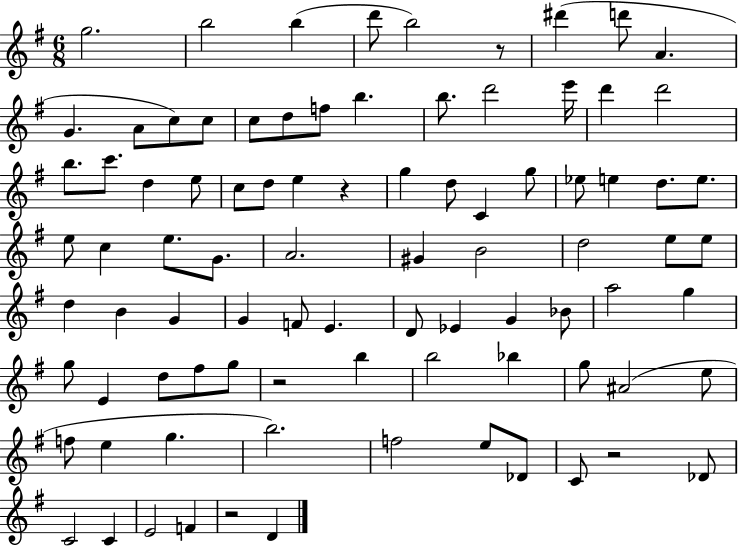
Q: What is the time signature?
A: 6/8